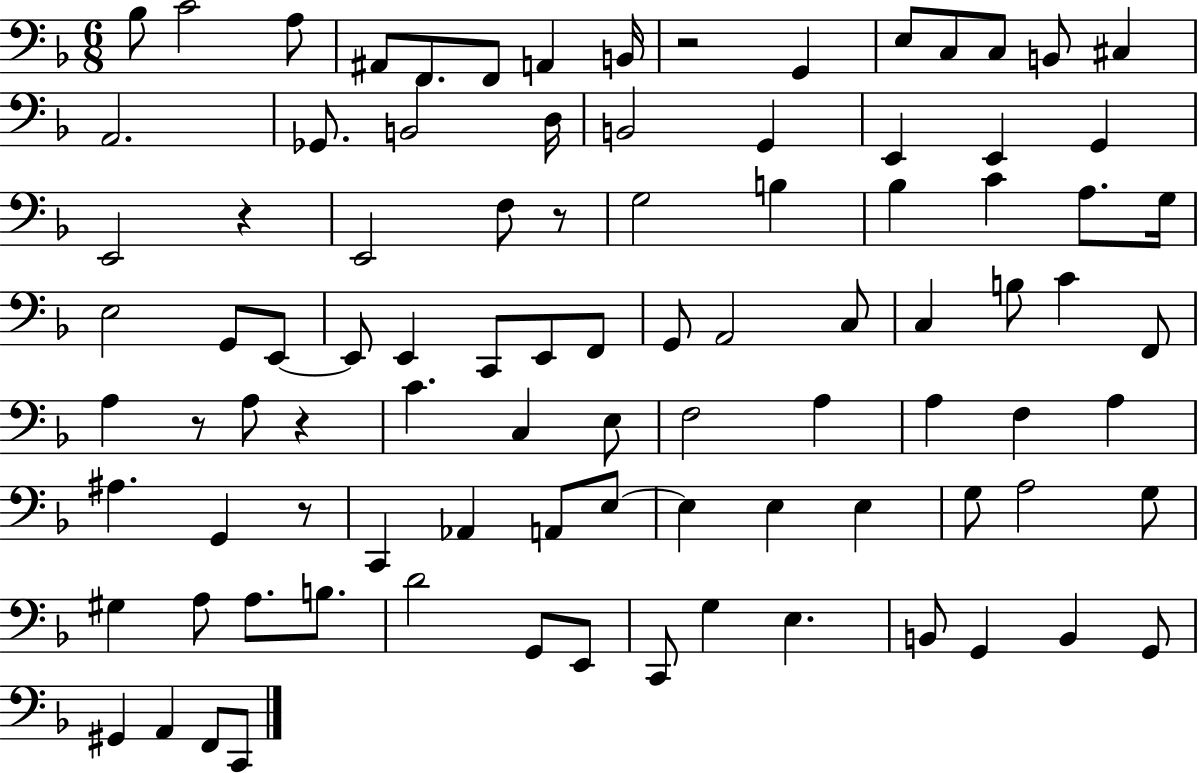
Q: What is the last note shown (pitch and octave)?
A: C2